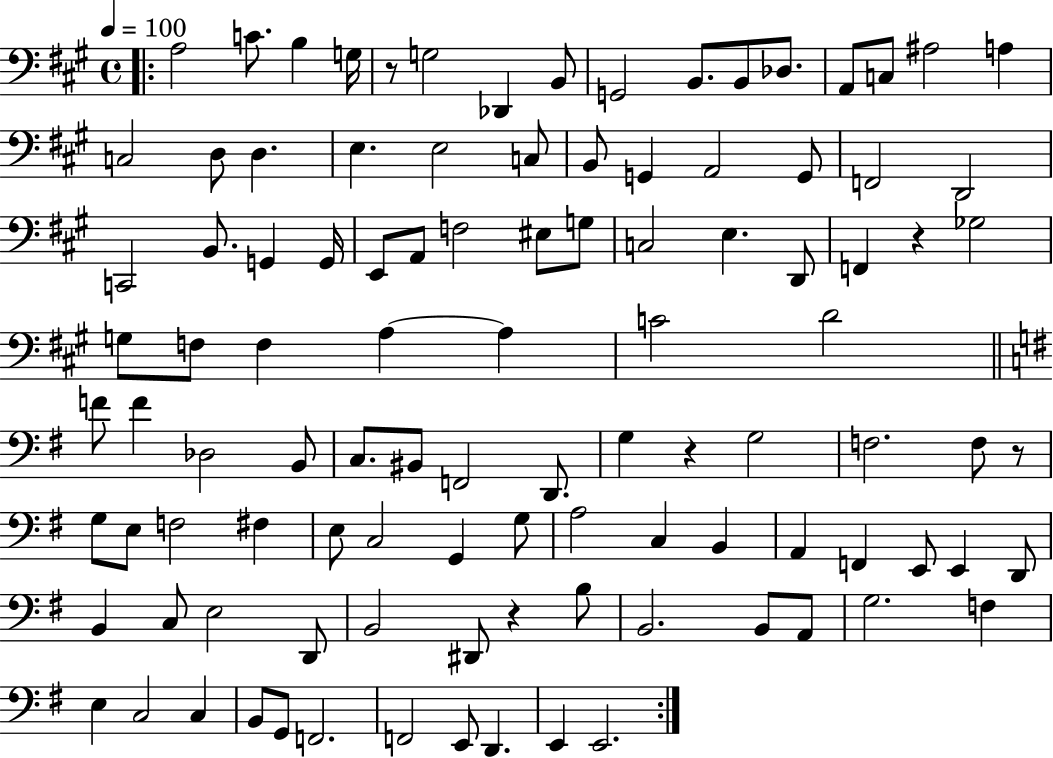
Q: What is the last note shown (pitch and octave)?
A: E2